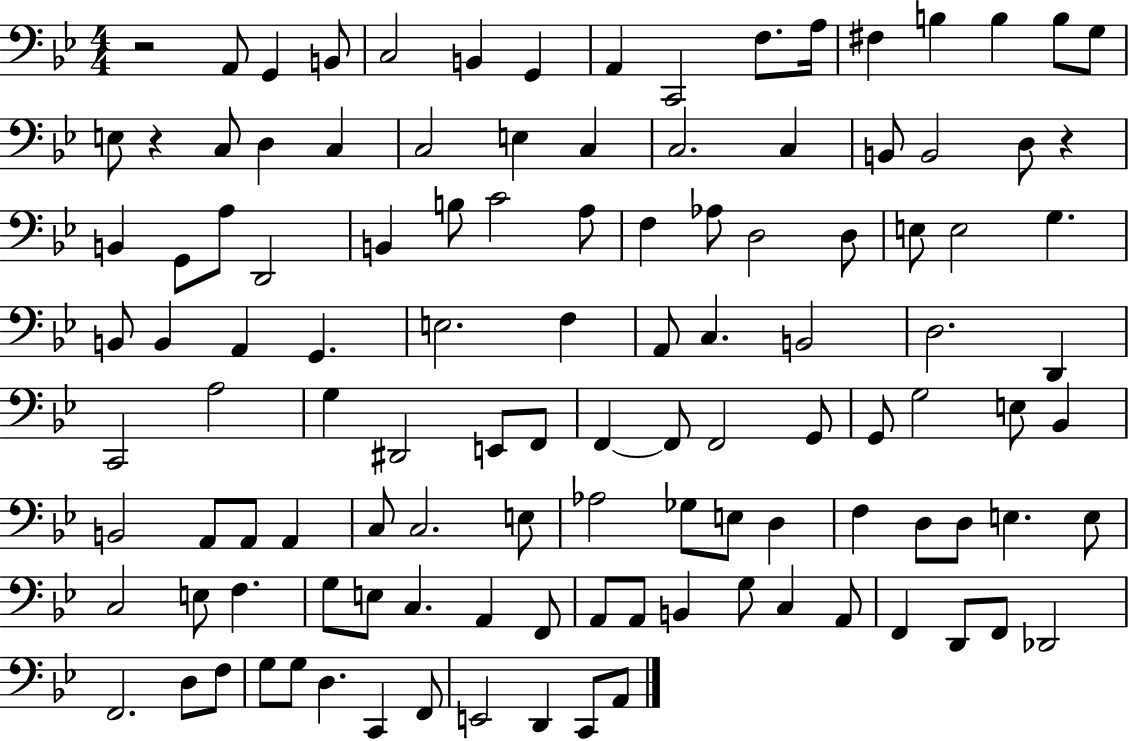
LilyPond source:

{
  \clef bass
  \numericTimeSignature
  \time 4/4
  \key bes \major
  r2 a,8 g,4 b,8 | c2 b,4 g,4 | a,4 c,2 f8. a16 | fis4 b4 b4 b8 g8 | \break e8 r4 c8 d4 c4 | c2 e4 c4 | c2. c4 | b,8 b,2 d8 r4 | \break b,4 g,8 a8 d,2 | b,4 b8 c'2 a8 | f4 aes8 d2 d8 | e8 e2 g4. | \break b,8 b,4 a,4 g,4. | e2. f4 | a,8 c4. b,2 | d2. d,4 | \break c,2 a2 | g4 dis,2 e,8 f,8 | f,4~ f,8 f,2 g,8 | g,8 g2 e8 bes,4 | \break b,2 a,8 a,8 a,4 | c8 c2. e8 | aes2 ges8 e8 d4 | f4 d8 d8 e4. e8 | \break c2 e8 f4. | g8 e8 c4. a,4 f,8 | a,8 a,8 b,4 g8 c4 a,8 | f,4 d,8 f,8 des,2 | \break f,2. d8 f8 | g8 g8 d4. c,4 f,8 | e,2 d,4 c,8 a,8 | \bar "|."
}